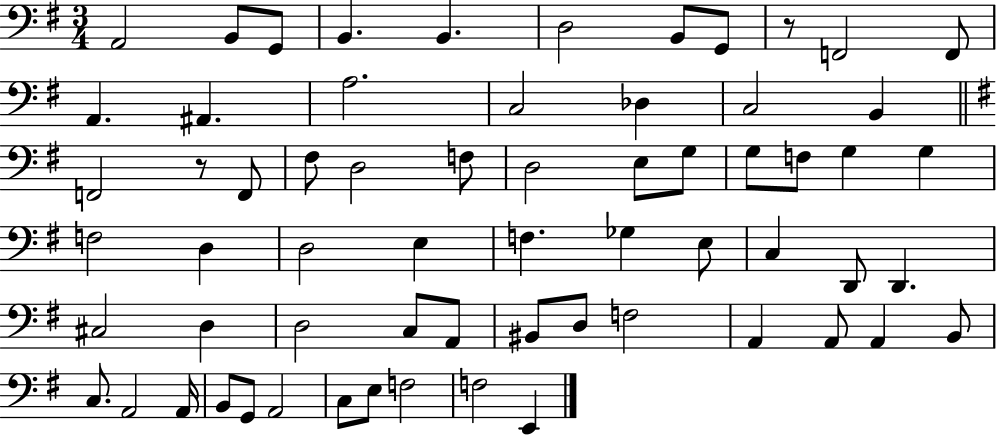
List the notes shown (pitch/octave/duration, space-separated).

A2/h B2/e G2/e B2/q. B2/q. D3/h B2/e G2/e R/e F2/h F2/e A2/q. A#2/q. A3/h. C3/h Db3/q C3/h B2/q F2/h R/e F2/e F#3/e D3/h F3/e D3/h E3/e G3/e G3/e F3/e G3/q G3/q F3/h D3/q D3/h E3/q F3/q. Gb3/q E3/e C3/q D2/e D2/q. C#3/h D3/q D3/h C3/e A2/e B#2/e D3/e F3/h A2/q A2/e A2/q B2/e C3/e. A2/h A2/s B2/e G2/e A2/h C3/e E3/e F3/h F3/h E2/q